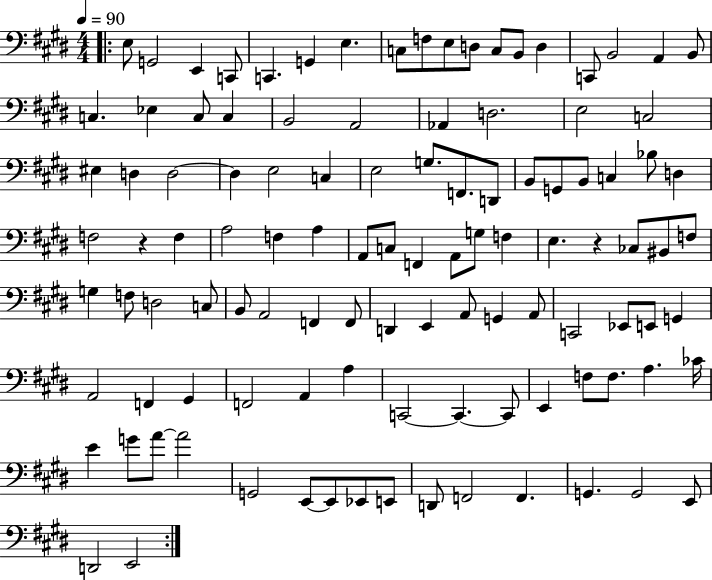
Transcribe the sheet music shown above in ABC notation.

X:1
T:
M:4/4
L:1/8
Q:1/4=90
K:E clef=bass
|: E, =G,,4 E,,2 =C,, | =C,,3 =G,,2 E,3 | =C, =F, E, =D, =C, B,, =D,2 | =C,, B,,4 A,,2 B,, |
=C,3 _E,2 =C, =C,2 | B,,4 A,,4 | _A,,2 =D,6 | E,4 =C,4 |
^E,2 =D,2 =D,4- | =D,2 E,4 =C,2 | E,4 =G,3/2 =F,,3/2 =D,, | B,, =G,, B,, =C,2 _B, =D,2 |
=F,4 z2 =F,2 | A,4 =F,2 A,2 | A,, =C, =F,,2 A,, =G, =F,2 | E,3 z2 _C, ^B,, =F, |
=G,2 =F, =D,4 =C, | B,, A,,4 =F,,2 =F,, | =D,,2 E,,2 A,, =G,,2 A,, | =C,,4 _E,, =E,, =G,,2 |
A,,4 =F,,2 G,,2 | =F,,4 A,,2 A,2 | =C,,4- =C,,3- =C,, | E,,2 =F, =F,3/2 A,3 _C/2 |
E2 =G A- A4 | =G,,4 E,,- E,, _E,, =E,, | =D,, =F,,4 =F,,3 | =G,,3 =G,,4 E,, |
=D,,4 E,,4 :|